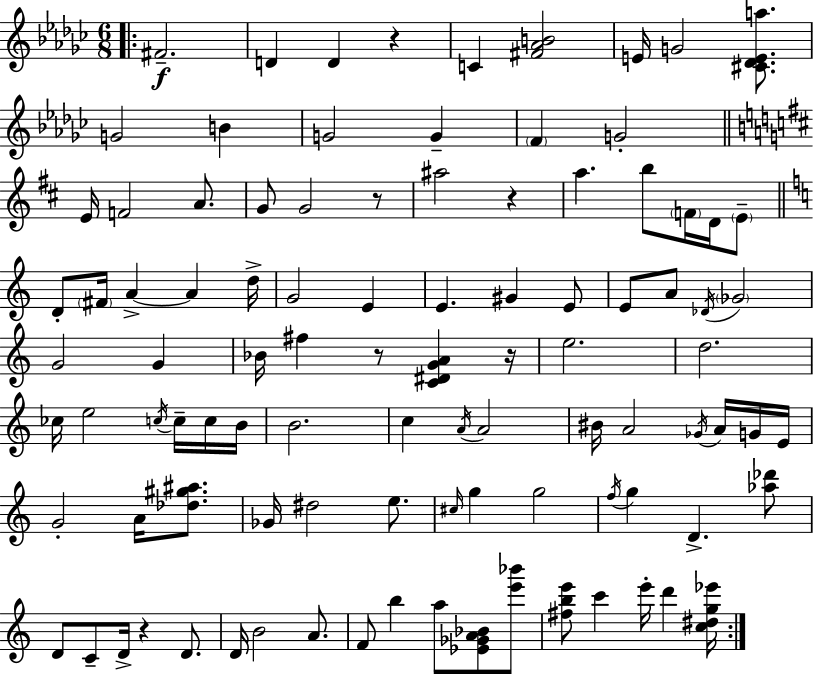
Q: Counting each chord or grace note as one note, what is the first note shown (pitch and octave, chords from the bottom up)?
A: F#4